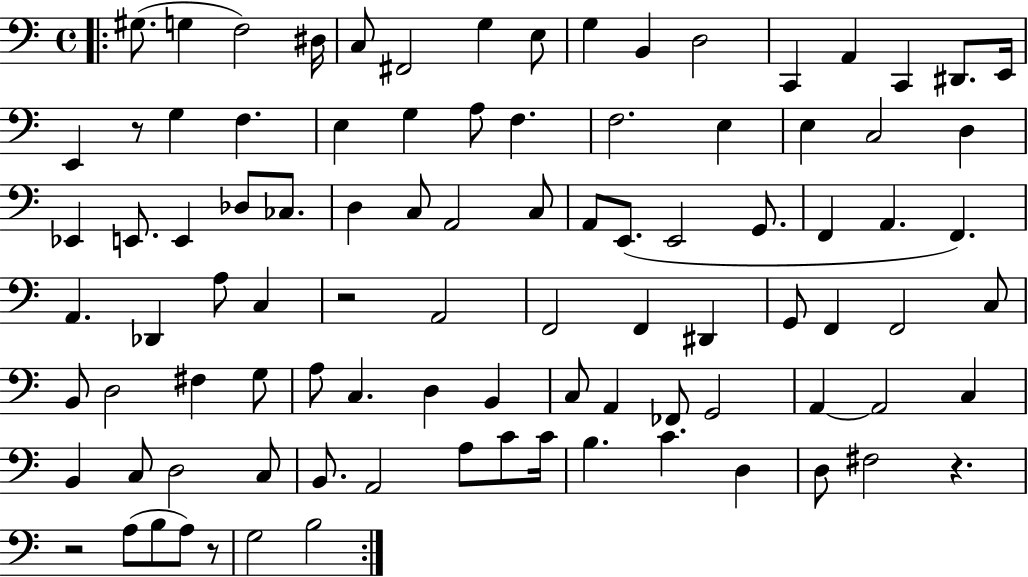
G#3/e. G3/q F3/h D#3/s C3/e F#2/h G3/q E3/e G3/q B2/q D3/h C2/q A2/q C2/q D#2/e. E2/s E2/q R/e G3/q F3/q. E3/q G3/q A3/e F3/q. F3/h. E3/q E3/q C3/h D3/q Eb2/q E2/e. E2/q Db3/e Cb3/e. D3/q C3/e A2/h C3/e A2/e E2/e. E2/h G2/e. F2/q A2/q. F2/q. A2/q. Db2/q A3/e C3/q R/h A2/h F2/h F2/q D#2/q G2/e F2/q F2/h C3/e B2/e D3/h F#3/q G3/e A3/e C3/q. D3/q B2/q C3/e A2/q Fb2/e G2/h A2/q A2/h C3/q B2/q C3/e D3/h C3/e B2/e. A2/h A3/e C4/e C4/s B3/q. C4/q. D3/q D3/e F#3/h R/q. R/h A3/e B3/e A3/e R/e G3/h B3/h